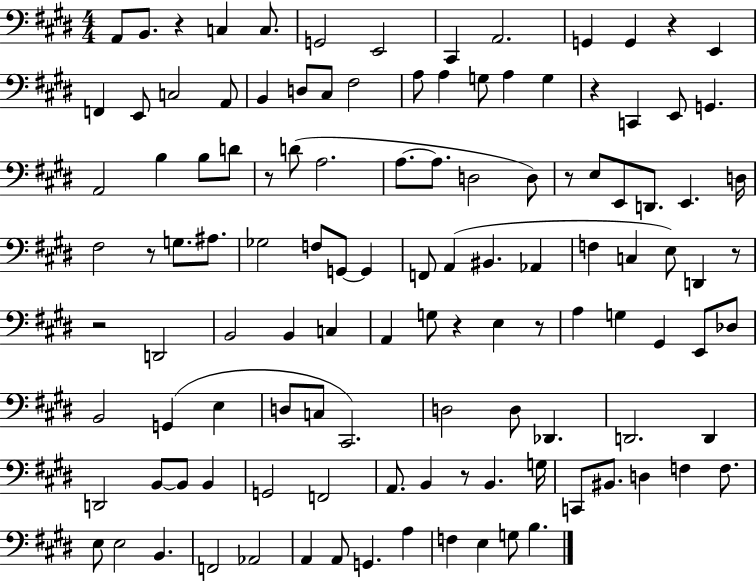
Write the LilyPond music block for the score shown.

{
  \clef bass
  \numericTimeSignature
  \time 4/4
  \key e \major
  a,8 b,8. r4 c4 c8. | g,2 e,2 | cis,4 a,2. | g,4 g,4 r4 e,4 | \break f,4 e,8 c2 a,8 | b,4 d8 cis8 fis2 | a8 a4 g8 a4 g4 | r4 c,4 e,8 g,4. | \break a,2 b4 b8 d'8 | r8 d'8( a2. | a8.~ a8. d2 d8) | r8 e8 e,8 d,8. e,4. d16 | \break fis2 r8 g8. ais8. | ges2 f8 g,8~ g,4 | f,8 a,4( bis,4. aes,4 | f4 c4 e8) d,4 r8 | \break r2 d,2 | b,2 b,4 c4 | a,4 g8 r4 e4 r8 | a4 g4 gis,4 e,8 des8 | \break b,2 g,4( e4 | d8 c8 cis,2.) | d2 d8 des,4. | d,2. d,4 | \break d,2 b,8~ b,8 b,4 | g,2 f,2 | a,8. b,4 r8 b,4. g16 | c,8 bis,8. d4 f4 f8. | \break e8 e2 b,4. | f,2 aes,2 | a,4 a,8 g,4. a4 | f4 e4 g8 b4. | \break \bar "|."
}